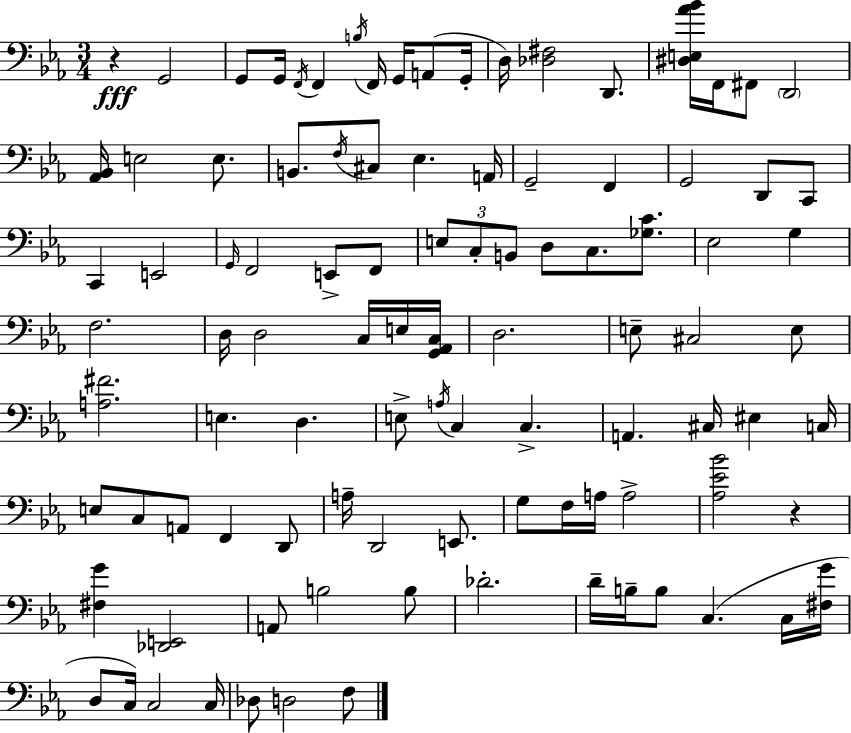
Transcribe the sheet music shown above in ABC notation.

X:1
T:
M:3/4
L:1/8
K:Eb clef=bass
!fff!z2 G,,4 | G,, G,,/2 {/F,,/2} F,,2 {/=B,/2} F,,/2 G,,/2 (=A,, .G,,/2 | D,/2) [_D,^F,]4 =D,,3/2 | [^D,=E,AB]/2 F,,/2 ^F,, =D,,4 |
[A,,B,,]/2 =E,4 =E,3/2 | =B,,3/2 {/F,/2} ^C, E,3 =A,,/2 | !tenuto!G,,4 F,,2 | G,,4 D,, C,, |
C,,2 =E,,4 | {G,,/2} F,,4 !accent!=E,, F,, | (3=E, .C, =B,, D, C,3/2 [_G,C]3/2 | E,4 G,2 |
F,6 | D,/2 D,4 C,/2 =E,/2 [G,,A,,C,]/2 | D,6 | !tenuto!=E, ^C,4 =E, |
[=A,^F]6 | =E,3 D,3 | !accent!=E, {/=A,/2} C,2 !accent!C,3 | =A,,3 ^C,/2 ^E,2 =C,/2 |
=E, C, =A,, F,,2 D,, | !tenuto!=A,/2 D,,4 =E,,3/2 | G, F,/2 =A,/2 !accent!=A,4 | [A,EB]4 z2 |
[^F,G]2 [_D,,=E,,]4 | =A,, =B,4 =B, | ._D6 | !tenuto!D/2 !tenuto!=B,/2 =B, (C,3 C,/2 [^F,G]/2 |
D, C,/2) C,4 C,/2 | _D, =D,4 F, |]